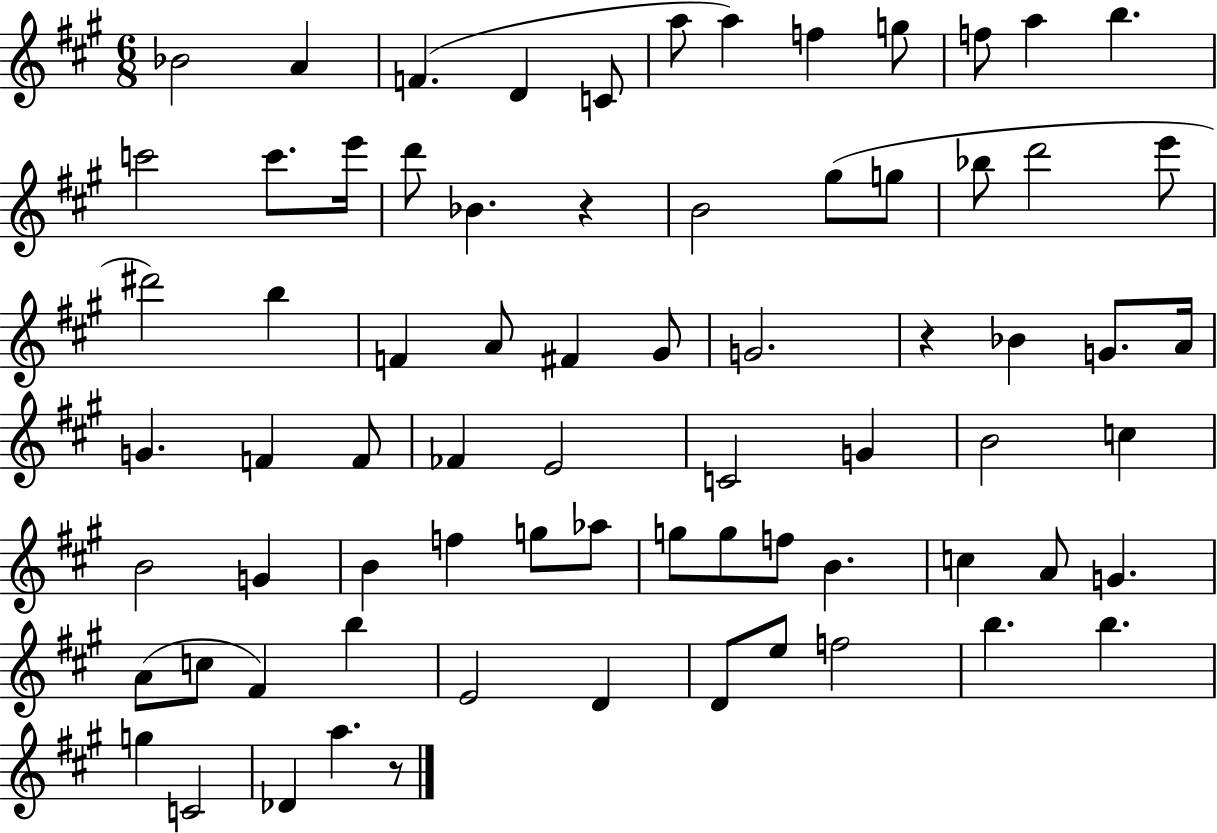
{
  \clef treble
  \numericTimeSignature
  \time 6/8
  \key a \major
  bes'2 a'4 | f'4.( d'4 c'8 | a''8 a''4) f''4 g''8 | f''8 a''4 b''4. | \break c'''2 c'''8. e'''16 | d'''8 bes'4. r4 | b'2 gis''8( g''8 | bes''8 d'''2 e'''8 | \break dis'''2) b''4 | f'4 a'8 fis'4 gis'8 | g'2. | r4 bes'4 g'8. a'16 | \break g'4. f'4 f'8 | fes'4 e'2 | c'2 g'4 | b'2 c''4 | \break b'2 g'4 | b'4 f''4 g''8 aes''8 | g''8 g''8 f''8 b'4. | c''4 a'8 g'4. | \break a'8( c''8 fis'4) b''4 | e'2 d'4 | d'8 e''8 f''2 | b''4. b''4. | \break g''4 c'2 | des'4 a''4. r8 | \bar "|."
}